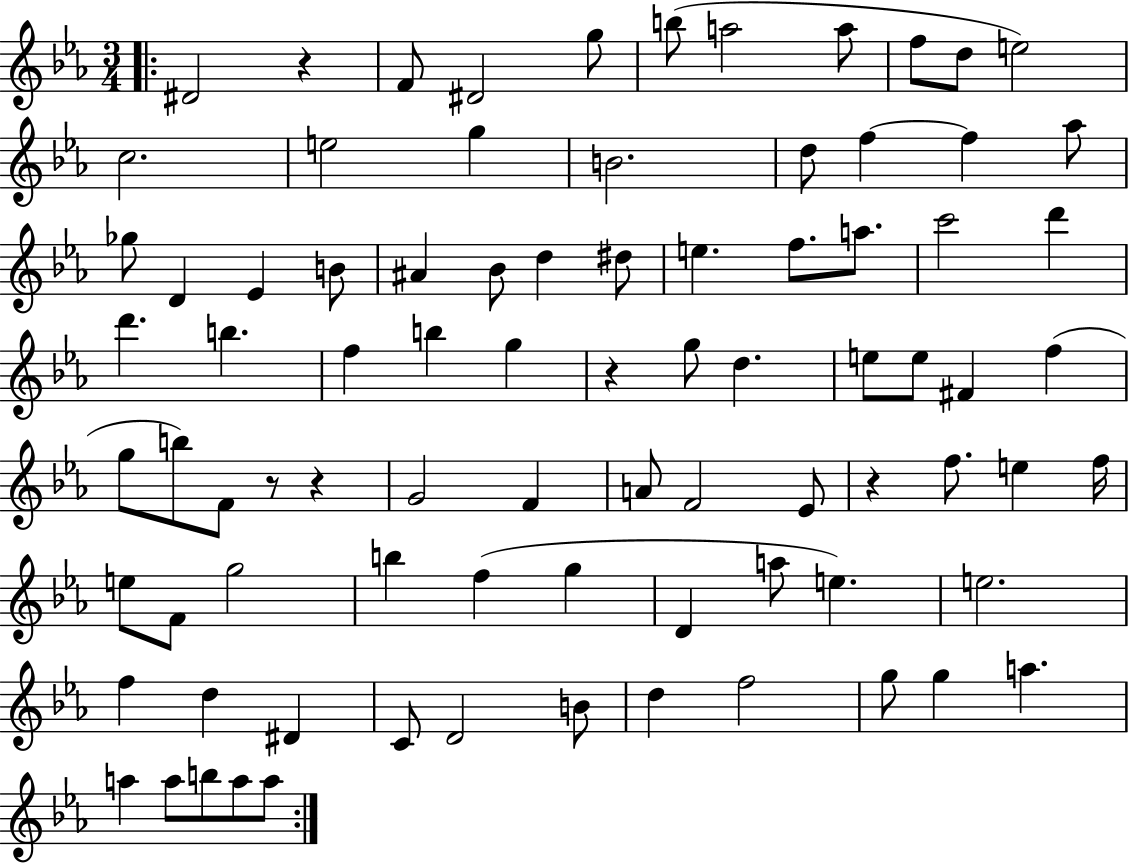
D#4/h R/q F4/e D#4/h G5/e B5/e A5/h A5/e F5/e D5/e E5/h C5/h. E5/h G5/q B4/h. D5/e F5/q F5/q Ab5/e Gb5/e D4/q Eb4/q B4/e A#4/q Bb4/e D5/q D#5/e E5/q. F5/e. A5/e. C6/h D6/q D6/q. B5/q. F5/q B5/q G5/q R/q G5/e D5/q. E5/e E5/e F#4/q F5/q G5/e B5/e F4/e R/e R/q G4/h F4/q A4/e F4/h Eb4/e R/q F5/e. E5/q F5/s E5/e F4/e G5/h B5/q F5/q G5/q D4/q A5/e E5/q. E5/h. F5/q D5/q D#4/q C4/e D4/h B4/e D5/q F5/h G5/e G5/q A5/q. A5/q A5/e B5/e A5/e A5/e